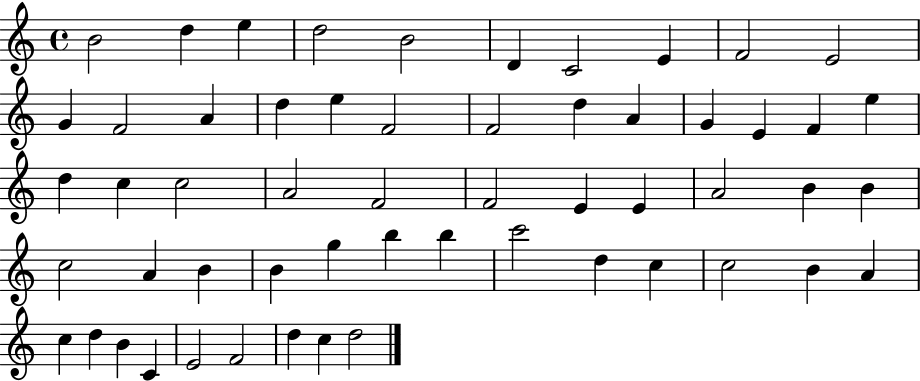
X:1
T:
M:C
L:1/8
K:C
B4 d2 e2 | d4 B4 | D2 C4 E2 | F4 E4 |
G2 F4 A2 | d2 e2 F4 | F4 d2 A2 | G2 E2 F2 e2 |
d2 c2 c4 | A4 F4 | F4 E2 E2 | A4 B2 B2 |
c4 A2 B2 | B2 g2 b2 b2 | c'4 d2 c2 | c4 B2 A2 |
c2 d2 B2 C2 | E4 F4 | d2 c2 d4 |]